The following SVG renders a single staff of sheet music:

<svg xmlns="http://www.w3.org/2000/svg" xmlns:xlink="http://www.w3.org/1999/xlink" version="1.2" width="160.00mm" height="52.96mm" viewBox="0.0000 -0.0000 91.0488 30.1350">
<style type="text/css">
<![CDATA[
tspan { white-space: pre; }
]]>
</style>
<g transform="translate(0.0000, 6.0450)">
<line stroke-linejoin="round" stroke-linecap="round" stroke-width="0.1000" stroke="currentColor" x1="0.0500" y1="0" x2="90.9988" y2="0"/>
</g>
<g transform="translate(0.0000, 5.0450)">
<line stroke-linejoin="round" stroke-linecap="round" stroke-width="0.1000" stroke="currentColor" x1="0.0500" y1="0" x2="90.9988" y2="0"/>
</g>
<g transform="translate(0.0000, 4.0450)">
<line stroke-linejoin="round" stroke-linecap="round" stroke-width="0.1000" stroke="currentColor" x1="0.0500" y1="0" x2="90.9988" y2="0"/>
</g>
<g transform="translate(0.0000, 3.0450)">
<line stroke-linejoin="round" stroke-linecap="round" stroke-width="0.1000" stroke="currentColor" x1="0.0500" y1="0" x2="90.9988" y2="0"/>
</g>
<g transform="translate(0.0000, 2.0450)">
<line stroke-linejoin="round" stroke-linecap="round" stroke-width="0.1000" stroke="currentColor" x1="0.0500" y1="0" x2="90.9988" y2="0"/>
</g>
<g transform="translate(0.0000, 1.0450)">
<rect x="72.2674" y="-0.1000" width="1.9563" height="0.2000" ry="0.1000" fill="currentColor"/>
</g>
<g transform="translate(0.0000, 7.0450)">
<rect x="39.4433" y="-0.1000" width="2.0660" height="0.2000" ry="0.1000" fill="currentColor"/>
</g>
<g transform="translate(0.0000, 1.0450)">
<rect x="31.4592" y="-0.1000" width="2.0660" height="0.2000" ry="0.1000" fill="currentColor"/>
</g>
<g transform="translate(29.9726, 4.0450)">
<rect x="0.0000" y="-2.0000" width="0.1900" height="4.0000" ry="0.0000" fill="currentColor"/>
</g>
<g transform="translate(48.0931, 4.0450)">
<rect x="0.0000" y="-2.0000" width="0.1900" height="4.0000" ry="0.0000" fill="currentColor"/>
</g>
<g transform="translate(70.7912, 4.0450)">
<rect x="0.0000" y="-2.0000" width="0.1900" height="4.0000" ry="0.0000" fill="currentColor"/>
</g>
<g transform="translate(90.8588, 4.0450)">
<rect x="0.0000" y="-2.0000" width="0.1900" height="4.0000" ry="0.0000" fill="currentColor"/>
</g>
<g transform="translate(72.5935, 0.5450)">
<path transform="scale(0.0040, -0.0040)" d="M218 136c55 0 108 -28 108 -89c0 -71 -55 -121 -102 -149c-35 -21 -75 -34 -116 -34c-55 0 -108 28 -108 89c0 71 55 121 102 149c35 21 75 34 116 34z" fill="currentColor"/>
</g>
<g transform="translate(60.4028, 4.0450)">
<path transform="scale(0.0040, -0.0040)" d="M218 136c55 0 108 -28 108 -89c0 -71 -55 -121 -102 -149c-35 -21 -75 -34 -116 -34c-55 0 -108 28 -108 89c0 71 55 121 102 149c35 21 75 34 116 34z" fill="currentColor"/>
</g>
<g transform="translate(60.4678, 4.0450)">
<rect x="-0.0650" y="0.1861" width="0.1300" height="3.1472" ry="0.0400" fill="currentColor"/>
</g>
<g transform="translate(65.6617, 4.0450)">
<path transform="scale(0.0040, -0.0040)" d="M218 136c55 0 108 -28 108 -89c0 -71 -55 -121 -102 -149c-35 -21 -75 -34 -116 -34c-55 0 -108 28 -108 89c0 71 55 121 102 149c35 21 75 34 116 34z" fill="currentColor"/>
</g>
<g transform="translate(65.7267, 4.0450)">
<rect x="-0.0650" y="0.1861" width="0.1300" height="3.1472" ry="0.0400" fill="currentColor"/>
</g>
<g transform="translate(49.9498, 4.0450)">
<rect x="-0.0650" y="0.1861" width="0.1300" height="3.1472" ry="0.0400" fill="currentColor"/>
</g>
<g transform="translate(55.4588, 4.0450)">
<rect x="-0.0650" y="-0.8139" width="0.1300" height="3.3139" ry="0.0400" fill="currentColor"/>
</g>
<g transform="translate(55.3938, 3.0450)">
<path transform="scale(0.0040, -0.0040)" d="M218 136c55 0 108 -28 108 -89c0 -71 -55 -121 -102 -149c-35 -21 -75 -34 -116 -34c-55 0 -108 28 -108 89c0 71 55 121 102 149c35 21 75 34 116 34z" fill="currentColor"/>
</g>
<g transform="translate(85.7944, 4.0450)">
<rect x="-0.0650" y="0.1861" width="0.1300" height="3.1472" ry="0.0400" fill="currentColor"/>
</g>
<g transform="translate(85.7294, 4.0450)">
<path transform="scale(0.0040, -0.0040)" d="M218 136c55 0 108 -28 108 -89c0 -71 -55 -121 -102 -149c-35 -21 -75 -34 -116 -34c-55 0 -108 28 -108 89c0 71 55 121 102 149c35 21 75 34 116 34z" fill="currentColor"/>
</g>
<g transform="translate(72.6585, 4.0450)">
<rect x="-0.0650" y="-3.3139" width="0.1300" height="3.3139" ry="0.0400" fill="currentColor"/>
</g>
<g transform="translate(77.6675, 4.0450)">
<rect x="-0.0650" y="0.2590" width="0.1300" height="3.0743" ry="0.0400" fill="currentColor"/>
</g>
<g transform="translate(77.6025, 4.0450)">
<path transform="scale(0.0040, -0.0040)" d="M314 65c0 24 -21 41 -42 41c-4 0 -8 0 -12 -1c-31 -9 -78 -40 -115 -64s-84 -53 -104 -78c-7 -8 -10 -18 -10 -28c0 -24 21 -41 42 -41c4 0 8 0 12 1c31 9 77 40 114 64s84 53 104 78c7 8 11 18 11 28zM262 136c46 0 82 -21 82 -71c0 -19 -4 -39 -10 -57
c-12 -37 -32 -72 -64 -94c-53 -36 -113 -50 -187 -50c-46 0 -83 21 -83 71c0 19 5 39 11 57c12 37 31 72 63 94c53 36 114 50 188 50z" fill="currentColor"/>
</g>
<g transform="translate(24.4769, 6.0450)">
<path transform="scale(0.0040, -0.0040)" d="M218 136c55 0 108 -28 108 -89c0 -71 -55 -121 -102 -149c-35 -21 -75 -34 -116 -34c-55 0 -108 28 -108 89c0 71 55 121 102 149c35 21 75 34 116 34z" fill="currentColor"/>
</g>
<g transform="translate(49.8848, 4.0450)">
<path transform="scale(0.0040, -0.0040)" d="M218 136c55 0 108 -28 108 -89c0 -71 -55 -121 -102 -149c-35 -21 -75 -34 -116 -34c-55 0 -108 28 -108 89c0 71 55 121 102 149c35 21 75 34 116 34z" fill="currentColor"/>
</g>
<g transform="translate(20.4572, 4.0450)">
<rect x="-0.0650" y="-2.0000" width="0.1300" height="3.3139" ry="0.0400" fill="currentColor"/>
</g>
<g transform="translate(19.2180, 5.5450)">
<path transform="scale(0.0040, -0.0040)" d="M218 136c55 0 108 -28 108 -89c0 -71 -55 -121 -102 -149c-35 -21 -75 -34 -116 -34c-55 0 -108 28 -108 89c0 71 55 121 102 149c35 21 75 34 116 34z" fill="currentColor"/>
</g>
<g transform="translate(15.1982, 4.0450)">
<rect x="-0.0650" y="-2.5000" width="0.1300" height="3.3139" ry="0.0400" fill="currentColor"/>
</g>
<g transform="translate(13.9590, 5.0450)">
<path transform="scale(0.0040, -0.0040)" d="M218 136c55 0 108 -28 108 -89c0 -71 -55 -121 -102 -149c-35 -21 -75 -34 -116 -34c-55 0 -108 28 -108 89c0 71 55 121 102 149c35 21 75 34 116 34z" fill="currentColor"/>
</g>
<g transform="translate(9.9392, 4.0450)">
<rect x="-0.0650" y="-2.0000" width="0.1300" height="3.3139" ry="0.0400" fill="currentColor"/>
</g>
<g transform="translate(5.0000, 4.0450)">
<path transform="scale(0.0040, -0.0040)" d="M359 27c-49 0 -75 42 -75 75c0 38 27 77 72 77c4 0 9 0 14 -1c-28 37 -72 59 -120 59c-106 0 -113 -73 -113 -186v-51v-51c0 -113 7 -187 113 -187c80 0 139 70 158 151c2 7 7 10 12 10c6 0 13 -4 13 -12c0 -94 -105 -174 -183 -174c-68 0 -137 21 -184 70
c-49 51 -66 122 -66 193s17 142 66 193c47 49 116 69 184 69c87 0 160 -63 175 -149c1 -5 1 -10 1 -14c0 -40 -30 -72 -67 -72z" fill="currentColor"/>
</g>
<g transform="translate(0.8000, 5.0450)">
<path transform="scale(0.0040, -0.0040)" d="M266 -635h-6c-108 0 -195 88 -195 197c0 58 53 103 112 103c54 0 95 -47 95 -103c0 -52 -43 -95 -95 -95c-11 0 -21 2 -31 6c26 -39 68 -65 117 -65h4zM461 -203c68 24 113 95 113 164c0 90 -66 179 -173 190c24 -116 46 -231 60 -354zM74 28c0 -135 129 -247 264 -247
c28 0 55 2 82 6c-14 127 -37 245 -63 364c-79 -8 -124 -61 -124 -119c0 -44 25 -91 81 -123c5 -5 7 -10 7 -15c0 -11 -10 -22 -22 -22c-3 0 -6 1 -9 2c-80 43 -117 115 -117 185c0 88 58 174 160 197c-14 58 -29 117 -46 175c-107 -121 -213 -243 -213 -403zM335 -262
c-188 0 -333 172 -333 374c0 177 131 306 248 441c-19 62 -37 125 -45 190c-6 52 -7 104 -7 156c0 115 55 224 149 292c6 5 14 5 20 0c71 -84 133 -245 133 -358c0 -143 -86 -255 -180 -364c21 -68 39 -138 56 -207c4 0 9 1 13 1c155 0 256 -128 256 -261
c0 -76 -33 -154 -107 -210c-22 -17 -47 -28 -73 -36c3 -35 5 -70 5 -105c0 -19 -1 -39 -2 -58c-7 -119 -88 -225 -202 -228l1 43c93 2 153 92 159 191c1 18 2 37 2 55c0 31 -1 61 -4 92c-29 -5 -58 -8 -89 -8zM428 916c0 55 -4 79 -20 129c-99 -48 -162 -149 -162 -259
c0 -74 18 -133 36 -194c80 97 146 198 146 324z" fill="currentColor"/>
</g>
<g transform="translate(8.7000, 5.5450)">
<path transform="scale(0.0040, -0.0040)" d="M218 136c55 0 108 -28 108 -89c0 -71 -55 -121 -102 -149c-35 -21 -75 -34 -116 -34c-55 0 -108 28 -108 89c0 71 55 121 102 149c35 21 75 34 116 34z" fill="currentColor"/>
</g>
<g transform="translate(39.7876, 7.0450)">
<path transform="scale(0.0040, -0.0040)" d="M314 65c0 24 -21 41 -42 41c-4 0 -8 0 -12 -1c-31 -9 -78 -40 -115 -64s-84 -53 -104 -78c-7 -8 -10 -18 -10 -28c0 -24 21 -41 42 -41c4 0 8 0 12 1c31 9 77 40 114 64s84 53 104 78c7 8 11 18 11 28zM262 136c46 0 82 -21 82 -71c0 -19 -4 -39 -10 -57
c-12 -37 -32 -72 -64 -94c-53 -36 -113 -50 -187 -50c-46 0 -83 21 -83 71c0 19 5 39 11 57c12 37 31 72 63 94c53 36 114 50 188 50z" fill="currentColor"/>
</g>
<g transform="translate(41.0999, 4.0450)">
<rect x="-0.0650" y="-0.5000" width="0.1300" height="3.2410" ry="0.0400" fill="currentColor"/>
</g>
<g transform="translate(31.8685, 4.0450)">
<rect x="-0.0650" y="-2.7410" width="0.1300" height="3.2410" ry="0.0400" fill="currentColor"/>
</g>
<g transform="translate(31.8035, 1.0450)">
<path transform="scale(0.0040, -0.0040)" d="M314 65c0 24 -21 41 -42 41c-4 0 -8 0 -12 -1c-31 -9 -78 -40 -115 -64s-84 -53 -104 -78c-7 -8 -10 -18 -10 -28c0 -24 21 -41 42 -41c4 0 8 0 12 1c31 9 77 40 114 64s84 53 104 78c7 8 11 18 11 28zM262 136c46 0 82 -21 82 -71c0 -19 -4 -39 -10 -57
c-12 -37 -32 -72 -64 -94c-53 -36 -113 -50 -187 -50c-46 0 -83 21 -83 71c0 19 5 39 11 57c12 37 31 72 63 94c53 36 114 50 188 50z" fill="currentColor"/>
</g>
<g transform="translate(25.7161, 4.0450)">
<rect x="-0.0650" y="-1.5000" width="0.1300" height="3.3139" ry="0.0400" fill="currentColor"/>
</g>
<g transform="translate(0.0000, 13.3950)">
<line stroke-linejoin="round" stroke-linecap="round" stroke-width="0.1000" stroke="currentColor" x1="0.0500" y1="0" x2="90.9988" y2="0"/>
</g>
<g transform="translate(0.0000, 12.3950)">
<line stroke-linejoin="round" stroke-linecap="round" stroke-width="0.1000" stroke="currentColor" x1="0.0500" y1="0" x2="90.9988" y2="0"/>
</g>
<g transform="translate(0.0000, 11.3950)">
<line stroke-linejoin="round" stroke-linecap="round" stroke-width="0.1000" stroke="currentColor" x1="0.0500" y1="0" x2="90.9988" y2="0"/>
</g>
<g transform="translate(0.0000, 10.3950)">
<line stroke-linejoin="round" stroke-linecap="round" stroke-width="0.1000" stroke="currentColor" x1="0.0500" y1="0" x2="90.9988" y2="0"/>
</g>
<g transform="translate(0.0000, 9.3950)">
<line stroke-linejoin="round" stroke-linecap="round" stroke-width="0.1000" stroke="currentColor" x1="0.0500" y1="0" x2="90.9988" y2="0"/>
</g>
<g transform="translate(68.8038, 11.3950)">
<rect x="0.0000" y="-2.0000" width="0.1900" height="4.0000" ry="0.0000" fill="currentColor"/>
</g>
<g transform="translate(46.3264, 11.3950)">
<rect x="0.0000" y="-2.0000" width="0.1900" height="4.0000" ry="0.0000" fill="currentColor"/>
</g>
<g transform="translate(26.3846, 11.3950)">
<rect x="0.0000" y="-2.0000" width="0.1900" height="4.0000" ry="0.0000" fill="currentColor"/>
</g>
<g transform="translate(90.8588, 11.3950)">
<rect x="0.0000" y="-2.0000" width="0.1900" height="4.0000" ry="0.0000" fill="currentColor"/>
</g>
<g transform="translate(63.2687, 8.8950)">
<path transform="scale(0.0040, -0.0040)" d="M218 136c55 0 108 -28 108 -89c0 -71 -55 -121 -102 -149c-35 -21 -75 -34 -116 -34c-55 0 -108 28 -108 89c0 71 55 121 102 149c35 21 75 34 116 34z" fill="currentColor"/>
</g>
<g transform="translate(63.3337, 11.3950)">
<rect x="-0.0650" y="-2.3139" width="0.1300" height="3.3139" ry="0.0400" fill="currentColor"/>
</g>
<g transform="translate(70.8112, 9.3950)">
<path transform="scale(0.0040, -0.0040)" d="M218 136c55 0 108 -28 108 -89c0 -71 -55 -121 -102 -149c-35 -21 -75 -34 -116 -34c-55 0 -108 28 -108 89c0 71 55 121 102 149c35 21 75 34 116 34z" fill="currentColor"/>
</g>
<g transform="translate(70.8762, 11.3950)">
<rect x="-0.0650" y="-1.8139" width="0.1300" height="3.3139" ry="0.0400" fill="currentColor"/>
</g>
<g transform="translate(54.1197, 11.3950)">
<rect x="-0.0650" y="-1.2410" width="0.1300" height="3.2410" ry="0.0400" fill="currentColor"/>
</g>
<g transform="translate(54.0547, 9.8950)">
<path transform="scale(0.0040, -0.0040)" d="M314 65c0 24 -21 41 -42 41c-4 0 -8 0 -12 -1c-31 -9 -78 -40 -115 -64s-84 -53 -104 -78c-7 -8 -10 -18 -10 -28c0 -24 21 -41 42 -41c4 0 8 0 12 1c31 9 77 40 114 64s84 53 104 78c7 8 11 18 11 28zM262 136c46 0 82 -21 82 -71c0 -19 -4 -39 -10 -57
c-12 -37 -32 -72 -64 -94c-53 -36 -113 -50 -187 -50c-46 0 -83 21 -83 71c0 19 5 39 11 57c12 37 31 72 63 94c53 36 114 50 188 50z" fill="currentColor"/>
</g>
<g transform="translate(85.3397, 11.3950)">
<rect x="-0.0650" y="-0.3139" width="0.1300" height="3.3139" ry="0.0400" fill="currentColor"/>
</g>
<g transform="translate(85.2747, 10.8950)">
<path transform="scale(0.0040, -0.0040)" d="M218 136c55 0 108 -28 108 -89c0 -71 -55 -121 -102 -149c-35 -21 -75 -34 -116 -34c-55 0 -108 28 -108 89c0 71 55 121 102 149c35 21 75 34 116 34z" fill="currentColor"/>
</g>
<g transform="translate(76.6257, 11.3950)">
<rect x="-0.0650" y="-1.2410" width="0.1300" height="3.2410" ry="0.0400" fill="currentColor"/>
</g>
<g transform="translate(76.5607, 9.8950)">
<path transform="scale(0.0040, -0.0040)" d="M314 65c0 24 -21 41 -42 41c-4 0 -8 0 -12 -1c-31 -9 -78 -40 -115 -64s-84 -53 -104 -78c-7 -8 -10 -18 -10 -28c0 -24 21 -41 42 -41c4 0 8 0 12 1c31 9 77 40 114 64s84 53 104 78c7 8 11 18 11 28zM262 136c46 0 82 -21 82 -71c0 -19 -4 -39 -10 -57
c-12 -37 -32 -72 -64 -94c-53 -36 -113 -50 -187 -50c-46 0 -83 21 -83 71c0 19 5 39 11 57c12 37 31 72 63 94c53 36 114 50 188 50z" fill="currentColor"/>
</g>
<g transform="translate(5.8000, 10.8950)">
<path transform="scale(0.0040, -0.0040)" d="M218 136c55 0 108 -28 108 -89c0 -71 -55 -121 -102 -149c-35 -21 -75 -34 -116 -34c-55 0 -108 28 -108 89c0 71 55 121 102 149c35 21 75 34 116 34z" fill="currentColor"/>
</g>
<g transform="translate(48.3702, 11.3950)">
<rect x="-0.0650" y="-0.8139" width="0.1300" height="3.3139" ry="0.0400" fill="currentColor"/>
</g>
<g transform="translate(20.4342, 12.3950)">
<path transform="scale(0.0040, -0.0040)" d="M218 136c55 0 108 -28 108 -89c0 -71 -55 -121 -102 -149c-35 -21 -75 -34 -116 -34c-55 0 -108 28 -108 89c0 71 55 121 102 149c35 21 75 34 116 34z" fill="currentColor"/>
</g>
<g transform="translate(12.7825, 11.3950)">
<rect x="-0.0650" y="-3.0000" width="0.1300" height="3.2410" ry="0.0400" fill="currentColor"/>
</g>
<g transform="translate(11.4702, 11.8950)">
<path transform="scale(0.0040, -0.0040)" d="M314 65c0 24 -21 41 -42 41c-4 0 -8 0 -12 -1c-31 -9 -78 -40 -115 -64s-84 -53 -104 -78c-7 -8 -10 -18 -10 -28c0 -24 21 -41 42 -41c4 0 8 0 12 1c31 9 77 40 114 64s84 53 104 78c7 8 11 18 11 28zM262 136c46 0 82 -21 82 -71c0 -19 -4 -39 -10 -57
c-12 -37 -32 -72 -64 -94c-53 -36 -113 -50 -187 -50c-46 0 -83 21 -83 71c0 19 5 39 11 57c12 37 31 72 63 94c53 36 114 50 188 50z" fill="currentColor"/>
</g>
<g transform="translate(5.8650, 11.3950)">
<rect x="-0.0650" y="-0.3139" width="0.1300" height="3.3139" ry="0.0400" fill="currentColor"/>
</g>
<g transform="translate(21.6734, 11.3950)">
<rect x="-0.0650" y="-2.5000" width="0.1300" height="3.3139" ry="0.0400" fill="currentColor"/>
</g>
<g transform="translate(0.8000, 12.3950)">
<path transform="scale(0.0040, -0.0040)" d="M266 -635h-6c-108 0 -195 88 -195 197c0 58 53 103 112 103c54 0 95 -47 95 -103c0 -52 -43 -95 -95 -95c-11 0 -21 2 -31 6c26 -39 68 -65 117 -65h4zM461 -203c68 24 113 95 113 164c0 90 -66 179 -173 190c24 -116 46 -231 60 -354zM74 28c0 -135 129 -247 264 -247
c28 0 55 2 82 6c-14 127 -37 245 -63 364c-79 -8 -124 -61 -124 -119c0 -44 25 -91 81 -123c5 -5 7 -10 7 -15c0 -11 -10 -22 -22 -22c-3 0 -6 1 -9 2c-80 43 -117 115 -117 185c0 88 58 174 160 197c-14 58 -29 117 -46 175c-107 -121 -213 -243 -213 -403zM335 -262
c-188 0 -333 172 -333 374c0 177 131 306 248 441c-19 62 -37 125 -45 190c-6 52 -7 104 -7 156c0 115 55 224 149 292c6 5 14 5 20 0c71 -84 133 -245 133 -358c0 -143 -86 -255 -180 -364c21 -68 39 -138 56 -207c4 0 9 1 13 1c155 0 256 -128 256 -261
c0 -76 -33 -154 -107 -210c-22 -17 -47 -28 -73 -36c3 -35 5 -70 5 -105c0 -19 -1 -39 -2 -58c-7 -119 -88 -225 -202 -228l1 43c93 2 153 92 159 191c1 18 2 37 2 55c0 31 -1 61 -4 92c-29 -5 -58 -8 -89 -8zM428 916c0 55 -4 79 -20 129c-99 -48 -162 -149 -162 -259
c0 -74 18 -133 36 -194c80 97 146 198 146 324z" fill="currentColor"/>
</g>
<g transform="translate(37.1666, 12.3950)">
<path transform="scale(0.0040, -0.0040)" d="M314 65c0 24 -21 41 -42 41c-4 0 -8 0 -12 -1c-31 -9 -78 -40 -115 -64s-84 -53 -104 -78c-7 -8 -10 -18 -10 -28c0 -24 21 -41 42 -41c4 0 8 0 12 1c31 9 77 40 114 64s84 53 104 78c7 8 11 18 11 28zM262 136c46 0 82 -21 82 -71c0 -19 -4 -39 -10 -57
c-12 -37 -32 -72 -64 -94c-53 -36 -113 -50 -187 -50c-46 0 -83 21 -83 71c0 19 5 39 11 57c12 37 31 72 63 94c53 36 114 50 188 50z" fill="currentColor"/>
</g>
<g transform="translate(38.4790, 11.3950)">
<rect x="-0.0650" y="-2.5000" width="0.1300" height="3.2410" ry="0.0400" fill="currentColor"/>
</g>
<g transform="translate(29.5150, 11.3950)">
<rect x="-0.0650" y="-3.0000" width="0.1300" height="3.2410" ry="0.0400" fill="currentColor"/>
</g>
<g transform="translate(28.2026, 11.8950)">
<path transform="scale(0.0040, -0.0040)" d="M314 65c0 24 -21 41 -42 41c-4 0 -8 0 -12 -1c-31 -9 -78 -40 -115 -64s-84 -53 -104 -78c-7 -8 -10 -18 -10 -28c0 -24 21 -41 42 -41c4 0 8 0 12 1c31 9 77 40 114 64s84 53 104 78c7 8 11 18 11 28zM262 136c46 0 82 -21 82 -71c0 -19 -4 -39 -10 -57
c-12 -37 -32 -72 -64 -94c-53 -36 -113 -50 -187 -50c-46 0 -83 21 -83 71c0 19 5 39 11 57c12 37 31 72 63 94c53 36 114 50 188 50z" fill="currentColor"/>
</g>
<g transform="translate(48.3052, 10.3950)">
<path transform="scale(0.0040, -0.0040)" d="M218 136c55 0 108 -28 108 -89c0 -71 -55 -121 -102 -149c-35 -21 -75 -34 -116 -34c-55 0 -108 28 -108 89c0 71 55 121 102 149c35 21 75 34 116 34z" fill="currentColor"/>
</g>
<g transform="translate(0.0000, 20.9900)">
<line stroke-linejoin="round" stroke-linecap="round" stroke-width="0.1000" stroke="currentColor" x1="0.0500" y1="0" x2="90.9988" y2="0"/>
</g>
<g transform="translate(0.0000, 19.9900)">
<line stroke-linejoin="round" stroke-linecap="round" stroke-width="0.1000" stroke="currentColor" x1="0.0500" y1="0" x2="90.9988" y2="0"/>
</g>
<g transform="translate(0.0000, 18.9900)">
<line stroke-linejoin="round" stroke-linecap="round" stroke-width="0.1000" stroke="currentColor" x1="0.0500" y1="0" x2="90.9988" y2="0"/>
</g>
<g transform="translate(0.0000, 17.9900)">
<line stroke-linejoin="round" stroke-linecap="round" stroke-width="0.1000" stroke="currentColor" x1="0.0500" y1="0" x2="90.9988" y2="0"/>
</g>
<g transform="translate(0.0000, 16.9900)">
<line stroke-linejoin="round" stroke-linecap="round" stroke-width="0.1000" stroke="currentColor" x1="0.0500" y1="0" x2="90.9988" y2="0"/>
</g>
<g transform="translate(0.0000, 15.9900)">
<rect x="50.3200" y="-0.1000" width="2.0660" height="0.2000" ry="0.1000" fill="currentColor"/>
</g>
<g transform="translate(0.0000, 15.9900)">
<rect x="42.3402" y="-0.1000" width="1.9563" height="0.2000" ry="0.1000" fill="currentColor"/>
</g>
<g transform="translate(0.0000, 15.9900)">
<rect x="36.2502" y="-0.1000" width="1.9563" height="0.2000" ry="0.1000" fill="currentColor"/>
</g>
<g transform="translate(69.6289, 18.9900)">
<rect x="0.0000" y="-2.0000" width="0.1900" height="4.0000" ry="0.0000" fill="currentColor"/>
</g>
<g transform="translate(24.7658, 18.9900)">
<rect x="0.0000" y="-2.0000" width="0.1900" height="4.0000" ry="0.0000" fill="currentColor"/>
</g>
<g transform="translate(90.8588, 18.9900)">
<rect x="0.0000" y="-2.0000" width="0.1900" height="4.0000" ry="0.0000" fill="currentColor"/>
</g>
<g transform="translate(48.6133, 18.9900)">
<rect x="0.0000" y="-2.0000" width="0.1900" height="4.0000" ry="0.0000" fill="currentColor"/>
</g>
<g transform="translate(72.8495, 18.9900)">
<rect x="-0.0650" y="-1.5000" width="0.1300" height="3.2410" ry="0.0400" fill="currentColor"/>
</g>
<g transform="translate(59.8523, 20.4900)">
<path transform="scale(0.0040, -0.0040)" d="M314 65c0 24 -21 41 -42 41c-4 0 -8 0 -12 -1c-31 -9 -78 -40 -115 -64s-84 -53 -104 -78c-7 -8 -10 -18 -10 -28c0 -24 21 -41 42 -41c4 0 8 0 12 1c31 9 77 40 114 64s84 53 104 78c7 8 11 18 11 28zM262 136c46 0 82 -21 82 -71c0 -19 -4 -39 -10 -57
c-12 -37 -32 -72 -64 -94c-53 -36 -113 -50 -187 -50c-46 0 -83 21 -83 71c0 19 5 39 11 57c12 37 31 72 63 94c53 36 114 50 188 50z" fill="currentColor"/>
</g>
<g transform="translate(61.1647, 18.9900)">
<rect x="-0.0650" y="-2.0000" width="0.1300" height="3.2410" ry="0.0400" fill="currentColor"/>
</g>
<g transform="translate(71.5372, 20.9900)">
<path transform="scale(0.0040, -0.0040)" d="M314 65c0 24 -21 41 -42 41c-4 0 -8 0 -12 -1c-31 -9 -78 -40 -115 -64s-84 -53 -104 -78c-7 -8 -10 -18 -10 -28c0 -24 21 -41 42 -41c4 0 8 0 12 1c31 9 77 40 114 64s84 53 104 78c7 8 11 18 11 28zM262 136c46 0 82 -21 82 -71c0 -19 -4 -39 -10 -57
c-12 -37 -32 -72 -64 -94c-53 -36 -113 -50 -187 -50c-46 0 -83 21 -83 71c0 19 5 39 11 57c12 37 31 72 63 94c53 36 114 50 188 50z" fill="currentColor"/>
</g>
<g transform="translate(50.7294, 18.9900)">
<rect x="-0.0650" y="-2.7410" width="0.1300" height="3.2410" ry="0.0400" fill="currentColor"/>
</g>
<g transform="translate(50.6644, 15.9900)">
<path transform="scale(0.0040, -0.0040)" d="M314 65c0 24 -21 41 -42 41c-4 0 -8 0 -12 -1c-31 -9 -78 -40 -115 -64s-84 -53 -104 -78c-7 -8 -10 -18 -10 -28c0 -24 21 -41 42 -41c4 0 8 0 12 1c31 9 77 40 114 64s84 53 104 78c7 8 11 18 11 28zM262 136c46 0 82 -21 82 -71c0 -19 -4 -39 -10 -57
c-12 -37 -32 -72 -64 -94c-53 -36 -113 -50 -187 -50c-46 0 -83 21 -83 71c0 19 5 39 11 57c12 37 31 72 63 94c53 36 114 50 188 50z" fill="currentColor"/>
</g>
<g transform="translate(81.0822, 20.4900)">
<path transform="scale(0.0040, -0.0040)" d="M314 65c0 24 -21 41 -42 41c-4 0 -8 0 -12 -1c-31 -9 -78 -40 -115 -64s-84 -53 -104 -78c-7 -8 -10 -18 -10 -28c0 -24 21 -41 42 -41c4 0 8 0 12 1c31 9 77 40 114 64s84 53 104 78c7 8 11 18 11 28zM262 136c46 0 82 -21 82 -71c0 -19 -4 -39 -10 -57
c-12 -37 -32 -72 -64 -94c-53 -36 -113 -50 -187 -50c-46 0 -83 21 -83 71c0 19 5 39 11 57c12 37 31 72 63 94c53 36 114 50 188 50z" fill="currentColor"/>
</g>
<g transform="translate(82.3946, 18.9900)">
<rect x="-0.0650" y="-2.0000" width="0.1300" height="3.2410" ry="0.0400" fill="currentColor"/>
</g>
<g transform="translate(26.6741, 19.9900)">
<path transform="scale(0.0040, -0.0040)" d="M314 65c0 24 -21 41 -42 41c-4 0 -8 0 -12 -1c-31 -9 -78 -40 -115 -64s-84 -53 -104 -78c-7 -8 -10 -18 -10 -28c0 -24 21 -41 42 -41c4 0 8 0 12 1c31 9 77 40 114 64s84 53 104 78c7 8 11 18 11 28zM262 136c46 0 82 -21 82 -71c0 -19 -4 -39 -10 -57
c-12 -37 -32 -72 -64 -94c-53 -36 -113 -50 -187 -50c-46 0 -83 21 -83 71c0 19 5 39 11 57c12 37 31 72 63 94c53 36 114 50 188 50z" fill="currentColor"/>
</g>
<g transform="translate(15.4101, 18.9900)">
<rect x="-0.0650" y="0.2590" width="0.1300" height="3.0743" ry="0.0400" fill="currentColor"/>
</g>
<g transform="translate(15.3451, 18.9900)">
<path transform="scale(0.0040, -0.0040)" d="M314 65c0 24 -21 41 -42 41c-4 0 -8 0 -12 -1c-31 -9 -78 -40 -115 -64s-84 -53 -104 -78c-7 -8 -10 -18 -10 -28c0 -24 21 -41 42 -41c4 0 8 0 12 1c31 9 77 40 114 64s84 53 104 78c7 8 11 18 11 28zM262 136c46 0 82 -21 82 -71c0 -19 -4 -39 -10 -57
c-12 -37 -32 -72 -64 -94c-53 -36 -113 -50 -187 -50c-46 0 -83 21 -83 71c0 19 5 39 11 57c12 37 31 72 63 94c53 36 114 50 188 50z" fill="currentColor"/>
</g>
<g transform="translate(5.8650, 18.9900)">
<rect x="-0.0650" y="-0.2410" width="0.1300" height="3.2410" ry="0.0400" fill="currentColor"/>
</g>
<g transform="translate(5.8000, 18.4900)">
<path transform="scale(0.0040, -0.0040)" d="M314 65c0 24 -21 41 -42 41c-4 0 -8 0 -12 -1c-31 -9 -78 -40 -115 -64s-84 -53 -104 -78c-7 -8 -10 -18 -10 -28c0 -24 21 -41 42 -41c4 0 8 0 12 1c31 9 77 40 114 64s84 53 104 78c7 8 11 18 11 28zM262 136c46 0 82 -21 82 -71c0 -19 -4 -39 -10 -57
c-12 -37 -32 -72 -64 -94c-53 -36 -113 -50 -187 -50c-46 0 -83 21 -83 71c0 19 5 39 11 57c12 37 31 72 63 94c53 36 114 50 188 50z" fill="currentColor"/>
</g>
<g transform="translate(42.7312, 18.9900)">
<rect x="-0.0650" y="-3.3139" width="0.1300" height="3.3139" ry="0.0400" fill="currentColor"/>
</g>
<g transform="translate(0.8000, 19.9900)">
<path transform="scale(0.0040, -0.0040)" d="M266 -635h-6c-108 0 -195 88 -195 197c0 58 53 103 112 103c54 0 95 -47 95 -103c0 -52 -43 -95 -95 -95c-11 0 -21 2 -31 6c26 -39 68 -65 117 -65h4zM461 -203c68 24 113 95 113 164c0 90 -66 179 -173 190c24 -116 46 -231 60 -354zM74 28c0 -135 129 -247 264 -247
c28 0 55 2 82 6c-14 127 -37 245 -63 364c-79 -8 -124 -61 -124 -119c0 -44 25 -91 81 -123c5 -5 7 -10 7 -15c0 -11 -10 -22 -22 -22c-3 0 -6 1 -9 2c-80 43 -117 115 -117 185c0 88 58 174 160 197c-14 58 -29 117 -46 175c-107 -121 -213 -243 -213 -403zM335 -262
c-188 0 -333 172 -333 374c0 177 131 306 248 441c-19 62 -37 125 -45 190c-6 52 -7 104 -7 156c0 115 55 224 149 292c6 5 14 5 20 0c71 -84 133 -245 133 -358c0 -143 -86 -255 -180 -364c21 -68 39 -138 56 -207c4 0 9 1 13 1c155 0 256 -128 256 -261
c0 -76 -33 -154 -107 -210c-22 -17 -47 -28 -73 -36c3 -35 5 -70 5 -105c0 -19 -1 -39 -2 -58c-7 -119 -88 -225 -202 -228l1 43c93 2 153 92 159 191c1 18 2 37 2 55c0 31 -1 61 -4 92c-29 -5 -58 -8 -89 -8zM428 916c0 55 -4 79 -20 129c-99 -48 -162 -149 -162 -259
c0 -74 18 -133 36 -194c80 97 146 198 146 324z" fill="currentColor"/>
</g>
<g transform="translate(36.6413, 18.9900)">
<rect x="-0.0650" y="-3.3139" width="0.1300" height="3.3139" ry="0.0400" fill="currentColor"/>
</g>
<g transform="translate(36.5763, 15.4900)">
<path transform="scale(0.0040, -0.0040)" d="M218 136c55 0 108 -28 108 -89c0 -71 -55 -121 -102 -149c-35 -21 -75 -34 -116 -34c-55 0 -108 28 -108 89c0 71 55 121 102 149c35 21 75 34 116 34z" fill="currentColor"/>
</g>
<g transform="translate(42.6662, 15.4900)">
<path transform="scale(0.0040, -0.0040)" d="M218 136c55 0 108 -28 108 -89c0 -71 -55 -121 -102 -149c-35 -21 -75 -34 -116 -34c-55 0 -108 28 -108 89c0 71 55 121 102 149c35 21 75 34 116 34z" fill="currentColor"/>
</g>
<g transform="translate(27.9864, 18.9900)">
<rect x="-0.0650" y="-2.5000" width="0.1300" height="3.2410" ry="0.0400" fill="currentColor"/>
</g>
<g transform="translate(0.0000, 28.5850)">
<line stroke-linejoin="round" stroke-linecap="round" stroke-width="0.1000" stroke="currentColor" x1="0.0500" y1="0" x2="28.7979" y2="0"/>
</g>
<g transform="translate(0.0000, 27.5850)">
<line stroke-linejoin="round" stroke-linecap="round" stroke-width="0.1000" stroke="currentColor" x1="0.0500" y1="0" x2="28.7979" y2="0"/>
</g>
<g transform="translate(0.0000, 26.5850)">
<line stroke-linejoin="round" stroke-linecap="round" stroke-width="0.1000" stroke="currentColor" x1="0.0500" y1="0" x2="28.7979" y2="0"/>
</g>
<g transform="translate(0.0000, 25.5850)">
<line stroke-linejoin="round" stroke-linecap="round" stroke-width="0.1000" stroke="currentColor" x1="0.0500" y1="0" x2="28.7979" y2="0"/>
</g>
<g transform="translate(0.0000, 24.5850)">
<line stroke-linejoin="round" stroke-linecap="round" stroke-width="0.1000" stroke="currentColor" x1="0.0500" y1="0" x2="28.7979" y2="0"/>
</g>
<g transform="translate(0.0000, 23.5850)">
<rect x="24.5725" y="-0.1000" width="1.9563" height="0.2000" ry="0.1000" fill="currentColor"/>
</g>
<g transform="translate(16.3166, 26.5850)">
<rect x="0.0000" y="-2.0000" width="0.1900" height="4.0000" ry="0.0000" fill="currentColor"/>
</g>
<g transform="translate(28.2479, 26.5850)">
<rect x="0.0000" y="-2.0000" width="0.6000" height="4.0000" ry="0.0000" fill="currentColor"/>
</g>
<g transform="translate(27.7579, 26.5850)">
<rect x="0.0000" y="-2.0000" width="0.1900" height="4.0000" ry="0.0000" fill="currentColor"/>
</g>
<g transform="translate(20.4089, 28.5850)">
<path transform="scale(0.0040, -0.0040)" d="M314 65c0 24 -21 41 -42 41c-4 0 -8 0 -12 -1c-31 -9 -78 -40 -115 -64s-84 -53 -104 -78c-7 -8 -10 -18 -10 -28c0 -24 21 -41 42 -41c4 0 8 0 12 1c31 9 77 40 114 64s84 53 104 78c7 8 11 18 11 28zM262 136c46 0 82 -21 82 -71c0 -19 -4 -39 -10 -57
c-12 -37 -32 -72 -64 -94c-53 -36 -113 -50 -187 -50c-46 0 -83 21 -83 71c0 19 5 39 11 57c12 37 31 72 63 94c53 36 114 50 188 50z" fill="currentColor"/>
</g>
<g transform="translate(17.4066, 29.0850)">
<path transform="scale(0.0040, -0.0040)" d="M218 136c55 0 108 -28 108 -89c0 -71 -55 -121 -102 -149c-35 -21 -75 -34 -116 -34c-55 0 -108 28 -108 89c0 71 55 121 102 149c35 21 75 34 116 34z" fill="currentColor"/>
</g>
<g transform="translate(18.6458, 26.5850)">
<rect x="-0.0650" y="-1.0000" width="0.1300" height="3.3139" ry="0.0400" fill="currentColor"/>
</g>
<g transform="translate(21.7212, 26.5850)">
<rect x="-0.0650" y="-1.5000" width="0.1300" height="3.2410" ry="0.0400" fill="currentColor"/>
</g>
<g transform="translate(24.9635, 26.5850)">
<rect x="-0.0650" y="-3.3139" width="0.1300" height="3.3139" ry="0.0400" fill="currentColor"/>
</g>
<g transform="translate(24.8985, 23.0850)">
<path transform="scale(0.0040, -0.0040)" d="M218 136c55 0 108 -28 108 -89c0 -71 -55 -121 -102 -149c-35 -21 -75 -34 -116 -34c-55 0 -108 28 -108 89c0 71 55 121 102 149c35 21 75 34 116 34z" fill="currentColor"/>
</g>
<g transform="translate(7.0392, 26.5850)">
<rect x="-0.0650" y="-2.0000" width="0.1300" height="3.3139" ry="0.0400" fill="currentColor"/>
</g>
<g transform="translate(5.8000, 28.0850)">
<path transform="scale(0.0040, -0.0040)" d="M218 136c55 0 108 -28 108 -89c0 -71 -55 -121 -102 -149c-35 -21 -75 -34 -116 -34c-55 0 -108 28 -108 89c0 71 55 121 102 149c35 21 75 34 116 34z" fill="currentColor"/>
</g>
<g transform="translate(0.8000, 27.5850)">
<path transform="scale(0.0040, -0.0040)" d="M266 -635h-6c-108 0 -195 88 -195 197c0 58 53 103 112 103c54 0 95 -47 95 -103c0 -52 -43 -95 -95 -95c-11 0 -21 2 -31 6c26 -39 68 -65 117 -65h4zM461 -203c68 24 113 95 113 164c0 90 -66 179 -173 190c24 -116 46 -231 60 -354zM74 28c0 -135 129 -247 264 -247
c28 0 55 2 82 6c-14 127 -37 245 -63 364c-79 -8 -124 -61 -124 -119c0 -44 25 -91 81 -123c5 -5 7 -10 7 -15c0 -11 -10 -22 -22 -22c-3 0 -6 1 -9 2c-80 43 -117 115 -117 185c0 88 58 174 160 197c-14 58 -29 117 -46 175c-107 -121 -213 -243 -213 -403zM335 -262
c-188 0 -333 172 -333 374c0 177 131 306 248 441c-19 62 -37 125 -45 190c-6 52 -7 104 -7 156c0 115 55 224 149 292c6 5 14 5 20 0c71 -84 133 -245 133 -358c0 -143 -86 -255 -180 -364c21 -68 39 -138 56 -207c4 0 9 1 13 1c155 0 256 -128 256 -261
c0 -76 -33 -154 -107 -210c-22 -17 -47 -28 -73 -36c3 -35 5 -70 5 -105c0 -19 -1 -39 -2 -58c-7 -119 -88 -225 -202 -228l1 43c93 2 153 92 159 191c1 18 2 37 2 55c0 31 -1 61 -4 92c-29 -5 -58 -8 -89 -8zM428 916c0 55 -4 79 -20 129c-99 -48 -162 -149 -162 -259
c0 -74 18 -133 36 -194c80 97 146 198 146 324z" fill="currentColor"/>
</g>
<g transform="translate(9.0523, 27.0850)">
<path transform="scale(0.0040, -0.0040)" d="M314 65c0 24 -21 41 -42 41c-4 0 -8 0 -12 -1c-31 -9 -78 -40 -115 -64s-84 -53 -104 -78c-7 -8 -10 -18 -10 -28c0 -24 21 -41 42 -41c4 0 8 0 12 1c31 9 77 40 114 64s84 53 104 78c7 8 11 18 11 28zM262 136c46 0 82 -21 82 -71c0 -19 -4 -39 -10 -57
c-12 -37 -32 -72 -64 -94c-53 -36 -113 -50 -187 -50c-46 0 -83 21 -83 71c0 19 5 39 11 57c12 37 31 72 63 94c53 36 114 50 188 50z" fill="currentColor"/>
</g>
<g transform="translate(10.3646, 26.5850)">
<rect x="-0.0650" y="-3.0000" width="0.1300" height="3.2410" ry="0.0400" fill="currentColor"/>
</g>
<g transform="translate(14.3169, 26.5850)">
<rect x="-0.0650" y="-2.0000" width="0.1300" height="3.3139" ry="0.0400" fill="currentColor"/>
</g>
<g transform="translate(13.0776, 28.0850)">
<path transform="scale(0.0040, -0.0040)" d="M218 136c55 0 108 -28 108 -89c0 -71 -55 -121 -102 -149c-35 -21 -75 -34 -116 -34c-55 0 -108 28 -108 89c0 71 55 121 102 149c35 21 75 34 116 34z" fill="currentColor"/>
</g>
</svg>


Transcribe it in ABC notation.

X:1
T:
M:C
L:1/8
K:C
F2 G2 F2 E2 | a4 C4 | B2 d2 B2 B2 | b2 B4 B2 |
c2 A4 G2 | A4 G4 | d2 e4 g2 | f2 e4 c2 |
c4 B4 | G4 b2 b2 | a4 F4 | E4 F4 |
F2 A4 F2 | D2 E4 b2 |]